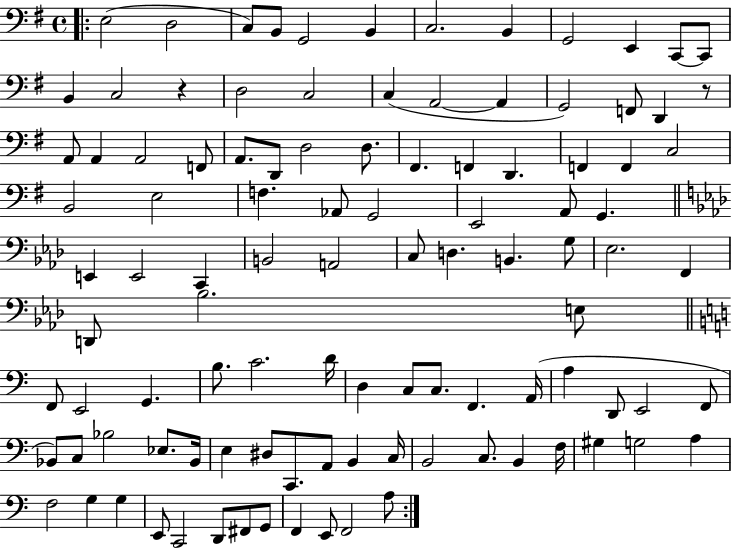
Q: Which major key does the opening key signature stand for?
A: G major